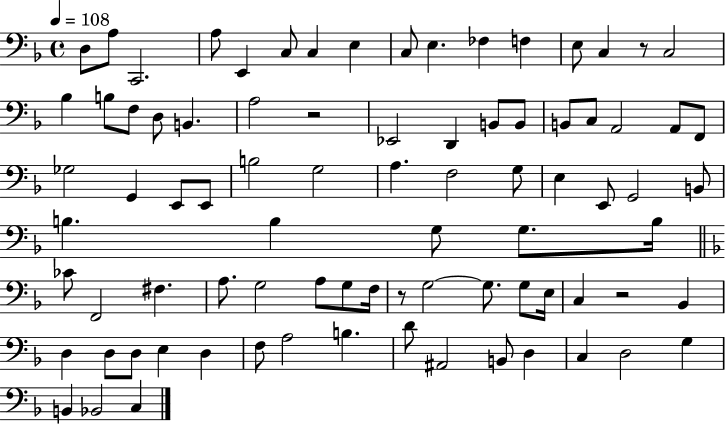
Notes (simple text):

D3/e A3/e C2/h. A3/e E2/q C3/e C3/q E3/q C3/e E3/q. Fb3/q F3/q E3/e C3/q R/e C3/h Bb3/q B3/e F3/e D3/e B2/q. A3/h R/h Eb2/h D2/q B2/e B2/e B2/e C3/e A2/h A2/e F2/e Gb3/h G2/q E2/e E2/e B3/h G3/h A3/q. F3/h G3/e E3/q E2/e G2/h B2/e B3/q. B3/q G3/e G3/e. B3/s Cb4/e F2/h F#3/q. A3/e. G3/h A3/e G3/e F3/s R/e G3/h G3/e. G3/e E3/s C3/q R/h Bb2/q D3/q D3/e D3/e E3/q D3/q F3/e A3/h B3/q. D4/e A#2/h B2/e D3/q C3/q D3/h G3/q B2/q Bb2/h C3/q